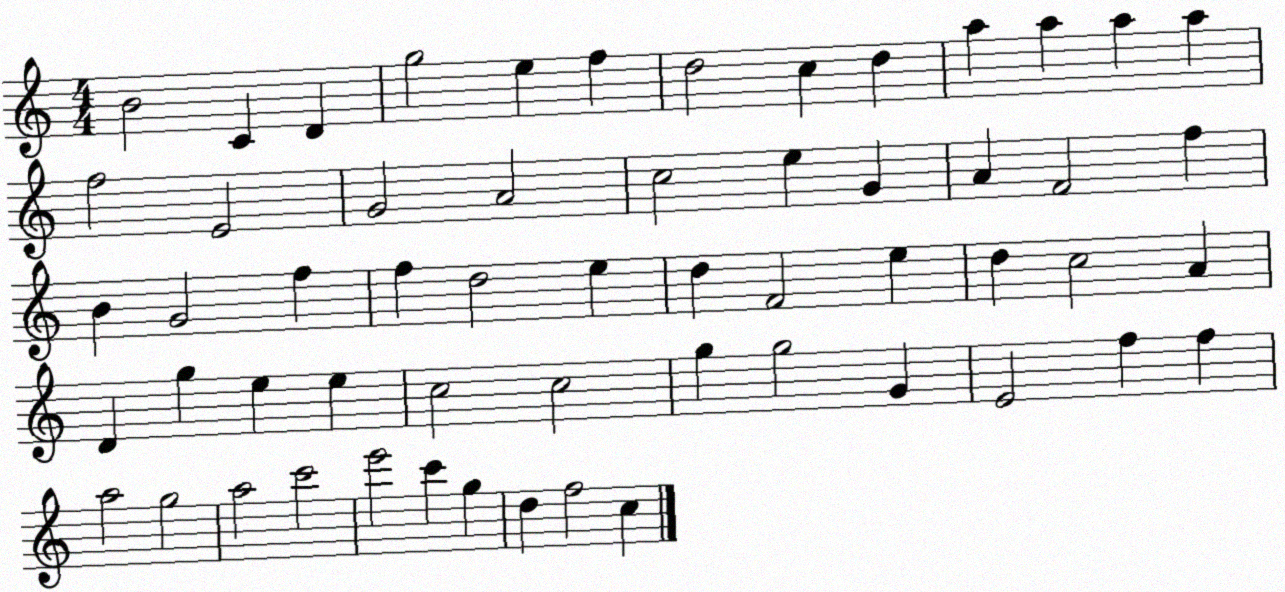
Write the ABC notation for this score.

X:1
T:
M:4/4
L:1/8
K:C
B4 C2 D2 | g4 e2 f2 | d4 c2 d2 | a2 a2 a2 a2 |
f4 E4 | G4 A4 | c4 e2 G2 | A2 F4 f2 |
B2 G4 f2 | f2 d4 e2 | d2 F4 e2 | d2 c4 A2 |
D2 g2 e2 e2 | c4 c4 | g2 g4 G2 | E4 f2 f2 |
a4 g4 | a4 c'4 | e'4 c'2 g2 | d2 f4 c2 |]